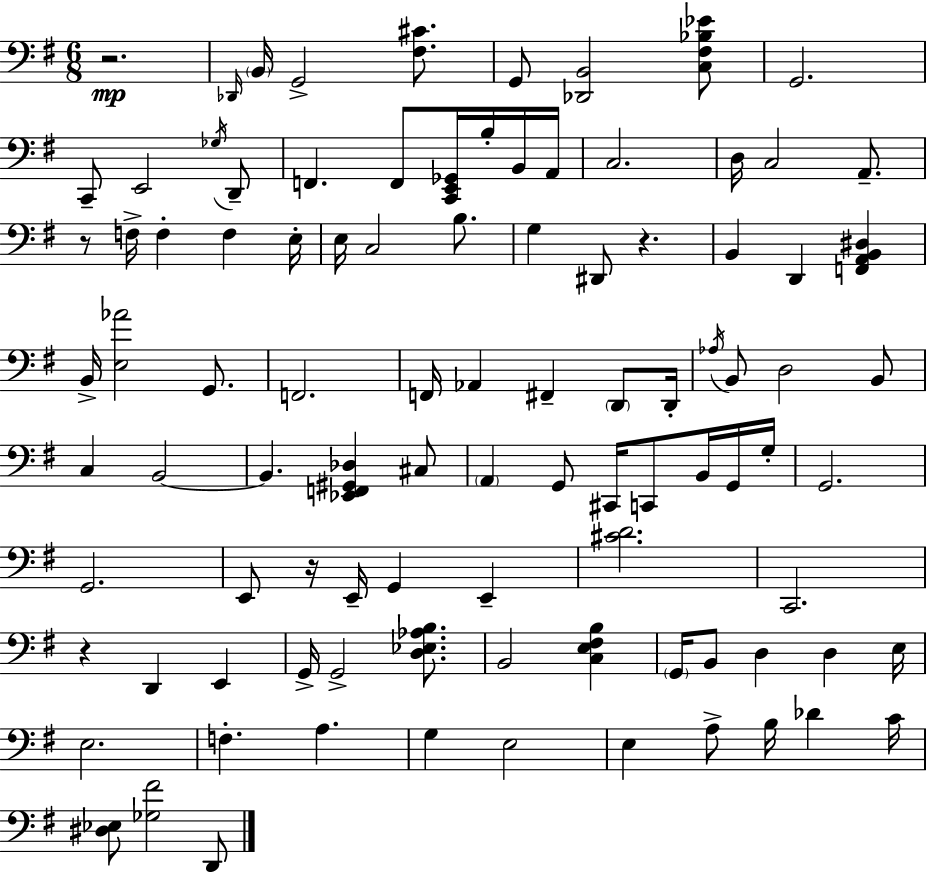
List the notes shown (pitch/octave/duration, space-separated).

R/h. {Db2/s} B2/s G2/h [F#3,C#4]/e. G2/e [Db2,B2]/h [C3,F#3,Bb3,Eb4]/e G2/h. C2/e E2/h {Gb3/s} D2/e F2/q. F2/e [C2,E2,Gb2]/s B3/s B2/s A2/s C3/h. D3/s C3/h A2/e. R/e F3/s F3/q F3/q E3/s E3/s C3/h B3/e. G3/q D#2/e R/q. B2/q D2/q [F2,A2,B2,D#3]/q B2/s [E3,Ab4]/h G2/e. F2/h. F2/s Ab2/q F#2/q D2/e D2/s {Ab3/s} B2/e D3/h B2/e C3/q B2/h B2/q. [Eb2,F2,G#2,Db3]/q C#3/e A2/q G2/e C#2/s C2/e B2/s G2/s G3/s G2/h. G2/h. E2/e R/s E2/s G2/q E2/q [C#4,D4]/h. C2/h. R/q D2/q E2/q G2/s G2/h [D3,Eb3,Ab3,B3]/e. B2/h [C3,E3,F#3,B3]/q G2/s B2/e D3/q D3/q E3/s E3/h. F3/q. A3/q. G3/q E3/h E3/q A3/e B3/s Db4/q C4/s [D#3,Eb3]/e [Gb3,F#4]/h D2/e